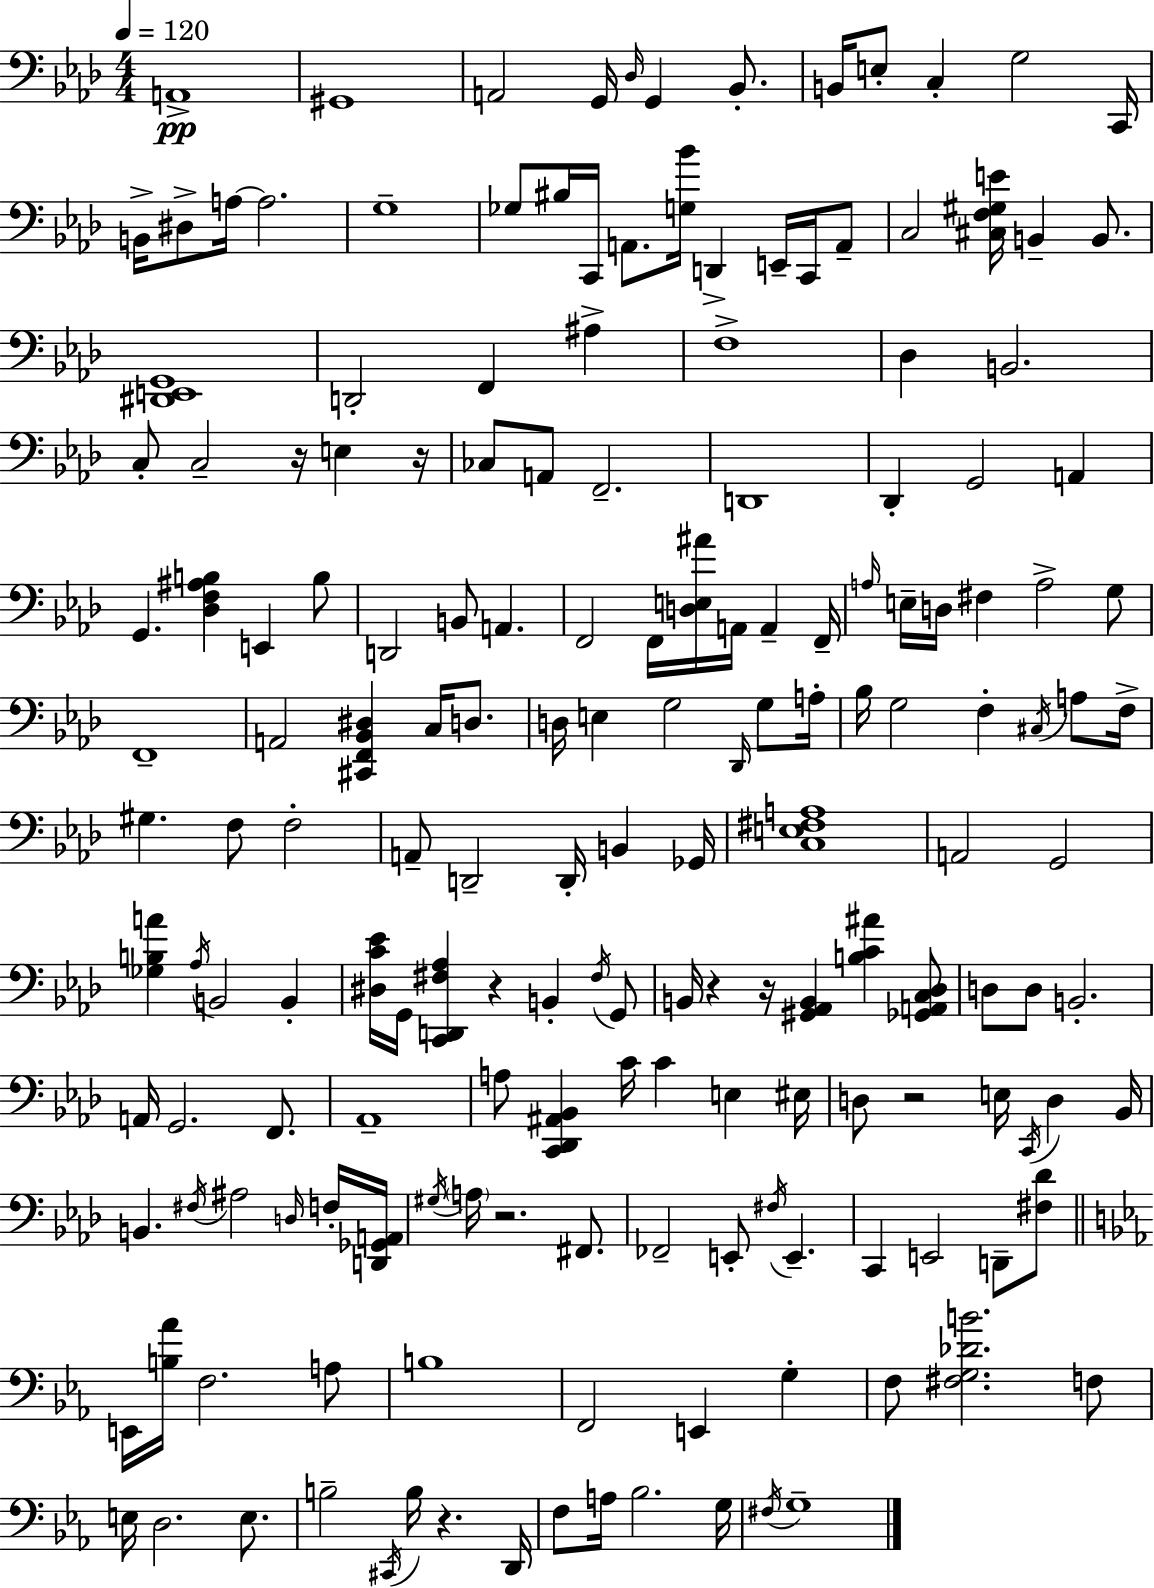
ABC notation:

X:1
T:
M:4/4
L:1/8
Q:1/4=120
K:Ab clef=bass
!pp!!accent!=A,,8 | ^G,,8 | =A,,4 G,,/2 {D,/2} G,,2 .B,,3/2 | =B,,/2 .=E, .C,2 G,4 C,,/2 |
!accent!=B,,/2 !accent!^D, =A,/2- =A,6 | !tenuto!G,8 | _G, ^B,/2 C,,/2 =A,,3/2 [=G,_B]/2 !accent!=D,,2 !tenuto!=E,,/2 C,,/2 !tenuto!=A,, | C,4 [^C,F,^G,=E]/2 !tenuto!=B,,2 =B,,3/2 |
[^D,,=E,,G,,]8 | .=D,,4 F,,2 !accent!^A,2 | !accent!F,8 | D,2 =B,,6 |
.C, !tenuto!C,4 z/2 =E,2 z/2 | _C, =A,, !tenuto!F,,6 | =D,,8 | .D,,2 G,,4 =A,,2 |
G,,3 [D,F,^A,=B,]2 =E,,2 =B, | =D,,4 =B,, =A,,3 | F,,4 F,,/2 [=D,=E,^A]/2 =A,,/2 !tenuto!=A,,2 !tenuto!F,,/2 | {=A,/2} !tenuto!=E,/2 =D,/2 ^F,2 !accent!=A,4 G, |
!tenuto!F,,8 | =A,,4 [^C,,F,,B,,^D,]2 =C,/2 =D,3/2 | =D,/2 =E,2 G,4 {_D,,/2} G, .=A,/2 | B,/2 G,4 .F,2 {/^C,/2} =A, !accent!F,/2 |
^G,3 F, .F,4 | !tenuto!=A,, !tenuto!=D,,4 .=D,,/2 =B,,2 _G,,/2 | [C,=E,^F,=A,]8 | =A,,4 G,,4 |
[_G,=B,=A]2 {/_A,/2} =B,,4 .=B,,2 | [^D,CE]/2 G,,/2 [C,,=D,,^F,A,]2 z2 .=B,,2 {/^F,/2} G,, | =B,,/2 z2 z/2 [^G,,A,,=B,,]2 [=B,C^A]2 [_G,,=A,,C,D,] | =D, =D, .=B,,6 |
=A,,/2 G,,6 F,,3/2 | !tenuto!A,,8 | =A, [C,,D,,^A,,B,,]2 C/2 C2 =E,2 ^E,/2 | =D, z4 =E,/2 {/C,,/2} =D,2 B,,/2 |
=B,,3 {/^F,/2} ^A,4 {=D,/2} .=F,/2 [=D,,_G,,=A,,]/2 | {/^G,/2} =A,/2 z6 ^F,,3/2 | !tenuto!_F,,4 .=E,, {/^F,/2} !tenuto!=E,,3 | C,,2 =E,,4 !tenuto!=D,, [^F,_D] ||
K:Eb clef=bass
=E,,/2 [=B,A]/2 F,6 =A, | =B,8 | F,,4 =E,,2 .G,2 | F, [^F,G,_D=B]6 =F, |
=E,/2 D,6 =E,3/2 | !tenuto!=B,4 {/^C,,/2} =B,/2 z3 D,,/2 | F, =A,/2 B,6 G,/2 | {/^F,/2} !tenuto!G,8 |]